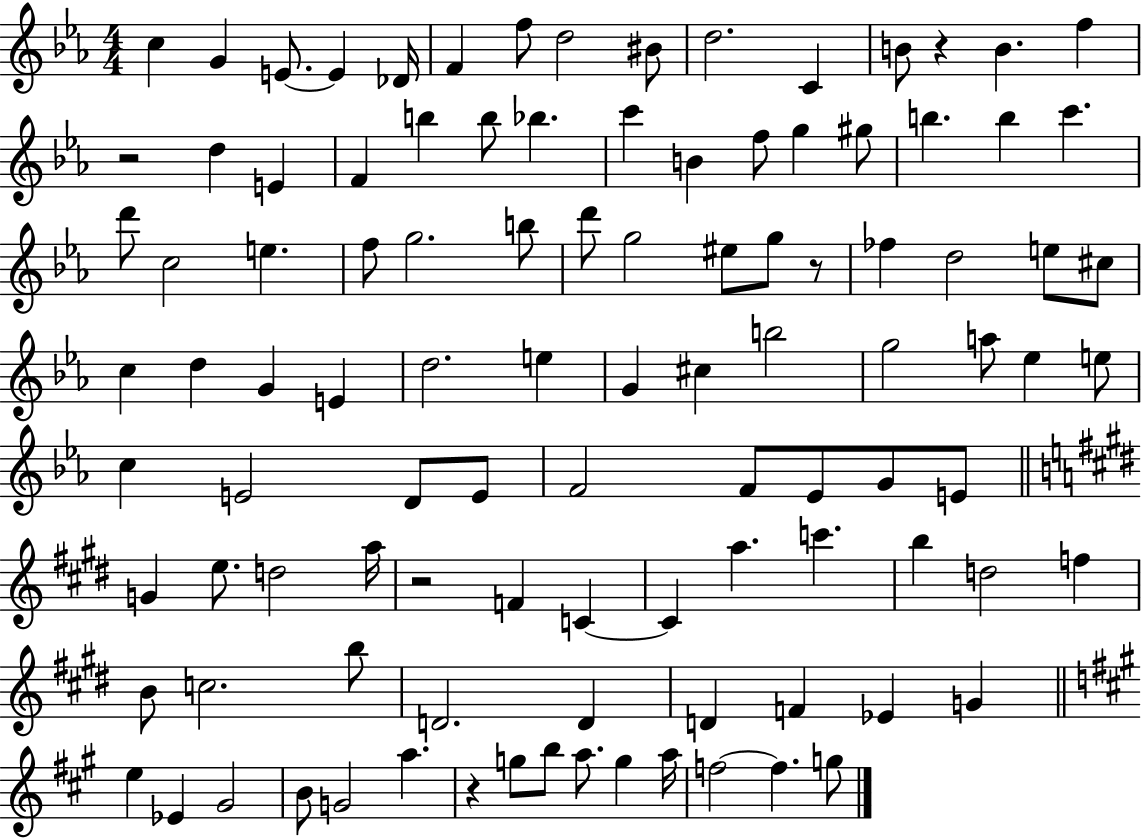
{
  \clef treble
  \numericTimeSignature
  \time 4/4
  \key ees \major
  c''4 g'4 e'8.~ e'4 des'16 | f'4 f''8 d''2 bis'8 | d''2. c'4 | b'8 r4 b'4. f''4 | \break r2 d''4 e'4 | f'4 b''4 b''8 bes''4. | c'''4 b'4 f''8 g''4 gis''8 | b''4. b''4 c'''4. | \break d'''8 c''2 e''4. | f''8 g''2. b''8 | d'''8 g''2 eis''8 g''8 r8 | fes''4 d''2 e''8 cis''8 | \break c''4 d''4 g'4 e'4 | d''2. e''4 | g'4 cis''4 b''2 | g''2 a''8 ees''4 e''8 | \break c''4 e'2 d'8 e'8 | f'2 f'8 ees'8 g'8 e'8 | \bar "||" \break \key e \major g'4 e''8. d''2 a''16 | r2 f'4 c'4~ | c'4 a''4. c'''4. | b''4 d''2 f''4 | \break b'8 c''2. b''8 | d'2. d'4 | d'4 f'4 ees'4 g'4 | \bar "||" \break \key a \major e''4 ees'4 gis'2 | b'8 g'2 a''4. | r4 g''8 b''8 a''8. g''4 a''16 | f''2~ f''4. g''8 | \break \bar "|."
}